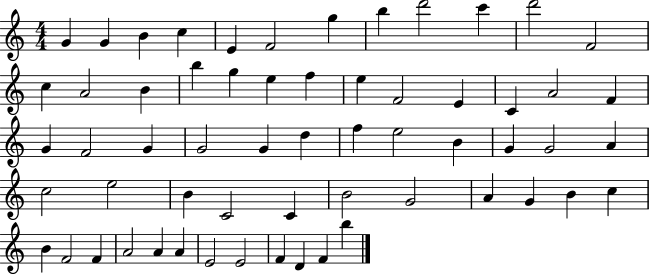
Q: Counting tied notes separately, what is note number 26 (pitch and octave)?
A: G4